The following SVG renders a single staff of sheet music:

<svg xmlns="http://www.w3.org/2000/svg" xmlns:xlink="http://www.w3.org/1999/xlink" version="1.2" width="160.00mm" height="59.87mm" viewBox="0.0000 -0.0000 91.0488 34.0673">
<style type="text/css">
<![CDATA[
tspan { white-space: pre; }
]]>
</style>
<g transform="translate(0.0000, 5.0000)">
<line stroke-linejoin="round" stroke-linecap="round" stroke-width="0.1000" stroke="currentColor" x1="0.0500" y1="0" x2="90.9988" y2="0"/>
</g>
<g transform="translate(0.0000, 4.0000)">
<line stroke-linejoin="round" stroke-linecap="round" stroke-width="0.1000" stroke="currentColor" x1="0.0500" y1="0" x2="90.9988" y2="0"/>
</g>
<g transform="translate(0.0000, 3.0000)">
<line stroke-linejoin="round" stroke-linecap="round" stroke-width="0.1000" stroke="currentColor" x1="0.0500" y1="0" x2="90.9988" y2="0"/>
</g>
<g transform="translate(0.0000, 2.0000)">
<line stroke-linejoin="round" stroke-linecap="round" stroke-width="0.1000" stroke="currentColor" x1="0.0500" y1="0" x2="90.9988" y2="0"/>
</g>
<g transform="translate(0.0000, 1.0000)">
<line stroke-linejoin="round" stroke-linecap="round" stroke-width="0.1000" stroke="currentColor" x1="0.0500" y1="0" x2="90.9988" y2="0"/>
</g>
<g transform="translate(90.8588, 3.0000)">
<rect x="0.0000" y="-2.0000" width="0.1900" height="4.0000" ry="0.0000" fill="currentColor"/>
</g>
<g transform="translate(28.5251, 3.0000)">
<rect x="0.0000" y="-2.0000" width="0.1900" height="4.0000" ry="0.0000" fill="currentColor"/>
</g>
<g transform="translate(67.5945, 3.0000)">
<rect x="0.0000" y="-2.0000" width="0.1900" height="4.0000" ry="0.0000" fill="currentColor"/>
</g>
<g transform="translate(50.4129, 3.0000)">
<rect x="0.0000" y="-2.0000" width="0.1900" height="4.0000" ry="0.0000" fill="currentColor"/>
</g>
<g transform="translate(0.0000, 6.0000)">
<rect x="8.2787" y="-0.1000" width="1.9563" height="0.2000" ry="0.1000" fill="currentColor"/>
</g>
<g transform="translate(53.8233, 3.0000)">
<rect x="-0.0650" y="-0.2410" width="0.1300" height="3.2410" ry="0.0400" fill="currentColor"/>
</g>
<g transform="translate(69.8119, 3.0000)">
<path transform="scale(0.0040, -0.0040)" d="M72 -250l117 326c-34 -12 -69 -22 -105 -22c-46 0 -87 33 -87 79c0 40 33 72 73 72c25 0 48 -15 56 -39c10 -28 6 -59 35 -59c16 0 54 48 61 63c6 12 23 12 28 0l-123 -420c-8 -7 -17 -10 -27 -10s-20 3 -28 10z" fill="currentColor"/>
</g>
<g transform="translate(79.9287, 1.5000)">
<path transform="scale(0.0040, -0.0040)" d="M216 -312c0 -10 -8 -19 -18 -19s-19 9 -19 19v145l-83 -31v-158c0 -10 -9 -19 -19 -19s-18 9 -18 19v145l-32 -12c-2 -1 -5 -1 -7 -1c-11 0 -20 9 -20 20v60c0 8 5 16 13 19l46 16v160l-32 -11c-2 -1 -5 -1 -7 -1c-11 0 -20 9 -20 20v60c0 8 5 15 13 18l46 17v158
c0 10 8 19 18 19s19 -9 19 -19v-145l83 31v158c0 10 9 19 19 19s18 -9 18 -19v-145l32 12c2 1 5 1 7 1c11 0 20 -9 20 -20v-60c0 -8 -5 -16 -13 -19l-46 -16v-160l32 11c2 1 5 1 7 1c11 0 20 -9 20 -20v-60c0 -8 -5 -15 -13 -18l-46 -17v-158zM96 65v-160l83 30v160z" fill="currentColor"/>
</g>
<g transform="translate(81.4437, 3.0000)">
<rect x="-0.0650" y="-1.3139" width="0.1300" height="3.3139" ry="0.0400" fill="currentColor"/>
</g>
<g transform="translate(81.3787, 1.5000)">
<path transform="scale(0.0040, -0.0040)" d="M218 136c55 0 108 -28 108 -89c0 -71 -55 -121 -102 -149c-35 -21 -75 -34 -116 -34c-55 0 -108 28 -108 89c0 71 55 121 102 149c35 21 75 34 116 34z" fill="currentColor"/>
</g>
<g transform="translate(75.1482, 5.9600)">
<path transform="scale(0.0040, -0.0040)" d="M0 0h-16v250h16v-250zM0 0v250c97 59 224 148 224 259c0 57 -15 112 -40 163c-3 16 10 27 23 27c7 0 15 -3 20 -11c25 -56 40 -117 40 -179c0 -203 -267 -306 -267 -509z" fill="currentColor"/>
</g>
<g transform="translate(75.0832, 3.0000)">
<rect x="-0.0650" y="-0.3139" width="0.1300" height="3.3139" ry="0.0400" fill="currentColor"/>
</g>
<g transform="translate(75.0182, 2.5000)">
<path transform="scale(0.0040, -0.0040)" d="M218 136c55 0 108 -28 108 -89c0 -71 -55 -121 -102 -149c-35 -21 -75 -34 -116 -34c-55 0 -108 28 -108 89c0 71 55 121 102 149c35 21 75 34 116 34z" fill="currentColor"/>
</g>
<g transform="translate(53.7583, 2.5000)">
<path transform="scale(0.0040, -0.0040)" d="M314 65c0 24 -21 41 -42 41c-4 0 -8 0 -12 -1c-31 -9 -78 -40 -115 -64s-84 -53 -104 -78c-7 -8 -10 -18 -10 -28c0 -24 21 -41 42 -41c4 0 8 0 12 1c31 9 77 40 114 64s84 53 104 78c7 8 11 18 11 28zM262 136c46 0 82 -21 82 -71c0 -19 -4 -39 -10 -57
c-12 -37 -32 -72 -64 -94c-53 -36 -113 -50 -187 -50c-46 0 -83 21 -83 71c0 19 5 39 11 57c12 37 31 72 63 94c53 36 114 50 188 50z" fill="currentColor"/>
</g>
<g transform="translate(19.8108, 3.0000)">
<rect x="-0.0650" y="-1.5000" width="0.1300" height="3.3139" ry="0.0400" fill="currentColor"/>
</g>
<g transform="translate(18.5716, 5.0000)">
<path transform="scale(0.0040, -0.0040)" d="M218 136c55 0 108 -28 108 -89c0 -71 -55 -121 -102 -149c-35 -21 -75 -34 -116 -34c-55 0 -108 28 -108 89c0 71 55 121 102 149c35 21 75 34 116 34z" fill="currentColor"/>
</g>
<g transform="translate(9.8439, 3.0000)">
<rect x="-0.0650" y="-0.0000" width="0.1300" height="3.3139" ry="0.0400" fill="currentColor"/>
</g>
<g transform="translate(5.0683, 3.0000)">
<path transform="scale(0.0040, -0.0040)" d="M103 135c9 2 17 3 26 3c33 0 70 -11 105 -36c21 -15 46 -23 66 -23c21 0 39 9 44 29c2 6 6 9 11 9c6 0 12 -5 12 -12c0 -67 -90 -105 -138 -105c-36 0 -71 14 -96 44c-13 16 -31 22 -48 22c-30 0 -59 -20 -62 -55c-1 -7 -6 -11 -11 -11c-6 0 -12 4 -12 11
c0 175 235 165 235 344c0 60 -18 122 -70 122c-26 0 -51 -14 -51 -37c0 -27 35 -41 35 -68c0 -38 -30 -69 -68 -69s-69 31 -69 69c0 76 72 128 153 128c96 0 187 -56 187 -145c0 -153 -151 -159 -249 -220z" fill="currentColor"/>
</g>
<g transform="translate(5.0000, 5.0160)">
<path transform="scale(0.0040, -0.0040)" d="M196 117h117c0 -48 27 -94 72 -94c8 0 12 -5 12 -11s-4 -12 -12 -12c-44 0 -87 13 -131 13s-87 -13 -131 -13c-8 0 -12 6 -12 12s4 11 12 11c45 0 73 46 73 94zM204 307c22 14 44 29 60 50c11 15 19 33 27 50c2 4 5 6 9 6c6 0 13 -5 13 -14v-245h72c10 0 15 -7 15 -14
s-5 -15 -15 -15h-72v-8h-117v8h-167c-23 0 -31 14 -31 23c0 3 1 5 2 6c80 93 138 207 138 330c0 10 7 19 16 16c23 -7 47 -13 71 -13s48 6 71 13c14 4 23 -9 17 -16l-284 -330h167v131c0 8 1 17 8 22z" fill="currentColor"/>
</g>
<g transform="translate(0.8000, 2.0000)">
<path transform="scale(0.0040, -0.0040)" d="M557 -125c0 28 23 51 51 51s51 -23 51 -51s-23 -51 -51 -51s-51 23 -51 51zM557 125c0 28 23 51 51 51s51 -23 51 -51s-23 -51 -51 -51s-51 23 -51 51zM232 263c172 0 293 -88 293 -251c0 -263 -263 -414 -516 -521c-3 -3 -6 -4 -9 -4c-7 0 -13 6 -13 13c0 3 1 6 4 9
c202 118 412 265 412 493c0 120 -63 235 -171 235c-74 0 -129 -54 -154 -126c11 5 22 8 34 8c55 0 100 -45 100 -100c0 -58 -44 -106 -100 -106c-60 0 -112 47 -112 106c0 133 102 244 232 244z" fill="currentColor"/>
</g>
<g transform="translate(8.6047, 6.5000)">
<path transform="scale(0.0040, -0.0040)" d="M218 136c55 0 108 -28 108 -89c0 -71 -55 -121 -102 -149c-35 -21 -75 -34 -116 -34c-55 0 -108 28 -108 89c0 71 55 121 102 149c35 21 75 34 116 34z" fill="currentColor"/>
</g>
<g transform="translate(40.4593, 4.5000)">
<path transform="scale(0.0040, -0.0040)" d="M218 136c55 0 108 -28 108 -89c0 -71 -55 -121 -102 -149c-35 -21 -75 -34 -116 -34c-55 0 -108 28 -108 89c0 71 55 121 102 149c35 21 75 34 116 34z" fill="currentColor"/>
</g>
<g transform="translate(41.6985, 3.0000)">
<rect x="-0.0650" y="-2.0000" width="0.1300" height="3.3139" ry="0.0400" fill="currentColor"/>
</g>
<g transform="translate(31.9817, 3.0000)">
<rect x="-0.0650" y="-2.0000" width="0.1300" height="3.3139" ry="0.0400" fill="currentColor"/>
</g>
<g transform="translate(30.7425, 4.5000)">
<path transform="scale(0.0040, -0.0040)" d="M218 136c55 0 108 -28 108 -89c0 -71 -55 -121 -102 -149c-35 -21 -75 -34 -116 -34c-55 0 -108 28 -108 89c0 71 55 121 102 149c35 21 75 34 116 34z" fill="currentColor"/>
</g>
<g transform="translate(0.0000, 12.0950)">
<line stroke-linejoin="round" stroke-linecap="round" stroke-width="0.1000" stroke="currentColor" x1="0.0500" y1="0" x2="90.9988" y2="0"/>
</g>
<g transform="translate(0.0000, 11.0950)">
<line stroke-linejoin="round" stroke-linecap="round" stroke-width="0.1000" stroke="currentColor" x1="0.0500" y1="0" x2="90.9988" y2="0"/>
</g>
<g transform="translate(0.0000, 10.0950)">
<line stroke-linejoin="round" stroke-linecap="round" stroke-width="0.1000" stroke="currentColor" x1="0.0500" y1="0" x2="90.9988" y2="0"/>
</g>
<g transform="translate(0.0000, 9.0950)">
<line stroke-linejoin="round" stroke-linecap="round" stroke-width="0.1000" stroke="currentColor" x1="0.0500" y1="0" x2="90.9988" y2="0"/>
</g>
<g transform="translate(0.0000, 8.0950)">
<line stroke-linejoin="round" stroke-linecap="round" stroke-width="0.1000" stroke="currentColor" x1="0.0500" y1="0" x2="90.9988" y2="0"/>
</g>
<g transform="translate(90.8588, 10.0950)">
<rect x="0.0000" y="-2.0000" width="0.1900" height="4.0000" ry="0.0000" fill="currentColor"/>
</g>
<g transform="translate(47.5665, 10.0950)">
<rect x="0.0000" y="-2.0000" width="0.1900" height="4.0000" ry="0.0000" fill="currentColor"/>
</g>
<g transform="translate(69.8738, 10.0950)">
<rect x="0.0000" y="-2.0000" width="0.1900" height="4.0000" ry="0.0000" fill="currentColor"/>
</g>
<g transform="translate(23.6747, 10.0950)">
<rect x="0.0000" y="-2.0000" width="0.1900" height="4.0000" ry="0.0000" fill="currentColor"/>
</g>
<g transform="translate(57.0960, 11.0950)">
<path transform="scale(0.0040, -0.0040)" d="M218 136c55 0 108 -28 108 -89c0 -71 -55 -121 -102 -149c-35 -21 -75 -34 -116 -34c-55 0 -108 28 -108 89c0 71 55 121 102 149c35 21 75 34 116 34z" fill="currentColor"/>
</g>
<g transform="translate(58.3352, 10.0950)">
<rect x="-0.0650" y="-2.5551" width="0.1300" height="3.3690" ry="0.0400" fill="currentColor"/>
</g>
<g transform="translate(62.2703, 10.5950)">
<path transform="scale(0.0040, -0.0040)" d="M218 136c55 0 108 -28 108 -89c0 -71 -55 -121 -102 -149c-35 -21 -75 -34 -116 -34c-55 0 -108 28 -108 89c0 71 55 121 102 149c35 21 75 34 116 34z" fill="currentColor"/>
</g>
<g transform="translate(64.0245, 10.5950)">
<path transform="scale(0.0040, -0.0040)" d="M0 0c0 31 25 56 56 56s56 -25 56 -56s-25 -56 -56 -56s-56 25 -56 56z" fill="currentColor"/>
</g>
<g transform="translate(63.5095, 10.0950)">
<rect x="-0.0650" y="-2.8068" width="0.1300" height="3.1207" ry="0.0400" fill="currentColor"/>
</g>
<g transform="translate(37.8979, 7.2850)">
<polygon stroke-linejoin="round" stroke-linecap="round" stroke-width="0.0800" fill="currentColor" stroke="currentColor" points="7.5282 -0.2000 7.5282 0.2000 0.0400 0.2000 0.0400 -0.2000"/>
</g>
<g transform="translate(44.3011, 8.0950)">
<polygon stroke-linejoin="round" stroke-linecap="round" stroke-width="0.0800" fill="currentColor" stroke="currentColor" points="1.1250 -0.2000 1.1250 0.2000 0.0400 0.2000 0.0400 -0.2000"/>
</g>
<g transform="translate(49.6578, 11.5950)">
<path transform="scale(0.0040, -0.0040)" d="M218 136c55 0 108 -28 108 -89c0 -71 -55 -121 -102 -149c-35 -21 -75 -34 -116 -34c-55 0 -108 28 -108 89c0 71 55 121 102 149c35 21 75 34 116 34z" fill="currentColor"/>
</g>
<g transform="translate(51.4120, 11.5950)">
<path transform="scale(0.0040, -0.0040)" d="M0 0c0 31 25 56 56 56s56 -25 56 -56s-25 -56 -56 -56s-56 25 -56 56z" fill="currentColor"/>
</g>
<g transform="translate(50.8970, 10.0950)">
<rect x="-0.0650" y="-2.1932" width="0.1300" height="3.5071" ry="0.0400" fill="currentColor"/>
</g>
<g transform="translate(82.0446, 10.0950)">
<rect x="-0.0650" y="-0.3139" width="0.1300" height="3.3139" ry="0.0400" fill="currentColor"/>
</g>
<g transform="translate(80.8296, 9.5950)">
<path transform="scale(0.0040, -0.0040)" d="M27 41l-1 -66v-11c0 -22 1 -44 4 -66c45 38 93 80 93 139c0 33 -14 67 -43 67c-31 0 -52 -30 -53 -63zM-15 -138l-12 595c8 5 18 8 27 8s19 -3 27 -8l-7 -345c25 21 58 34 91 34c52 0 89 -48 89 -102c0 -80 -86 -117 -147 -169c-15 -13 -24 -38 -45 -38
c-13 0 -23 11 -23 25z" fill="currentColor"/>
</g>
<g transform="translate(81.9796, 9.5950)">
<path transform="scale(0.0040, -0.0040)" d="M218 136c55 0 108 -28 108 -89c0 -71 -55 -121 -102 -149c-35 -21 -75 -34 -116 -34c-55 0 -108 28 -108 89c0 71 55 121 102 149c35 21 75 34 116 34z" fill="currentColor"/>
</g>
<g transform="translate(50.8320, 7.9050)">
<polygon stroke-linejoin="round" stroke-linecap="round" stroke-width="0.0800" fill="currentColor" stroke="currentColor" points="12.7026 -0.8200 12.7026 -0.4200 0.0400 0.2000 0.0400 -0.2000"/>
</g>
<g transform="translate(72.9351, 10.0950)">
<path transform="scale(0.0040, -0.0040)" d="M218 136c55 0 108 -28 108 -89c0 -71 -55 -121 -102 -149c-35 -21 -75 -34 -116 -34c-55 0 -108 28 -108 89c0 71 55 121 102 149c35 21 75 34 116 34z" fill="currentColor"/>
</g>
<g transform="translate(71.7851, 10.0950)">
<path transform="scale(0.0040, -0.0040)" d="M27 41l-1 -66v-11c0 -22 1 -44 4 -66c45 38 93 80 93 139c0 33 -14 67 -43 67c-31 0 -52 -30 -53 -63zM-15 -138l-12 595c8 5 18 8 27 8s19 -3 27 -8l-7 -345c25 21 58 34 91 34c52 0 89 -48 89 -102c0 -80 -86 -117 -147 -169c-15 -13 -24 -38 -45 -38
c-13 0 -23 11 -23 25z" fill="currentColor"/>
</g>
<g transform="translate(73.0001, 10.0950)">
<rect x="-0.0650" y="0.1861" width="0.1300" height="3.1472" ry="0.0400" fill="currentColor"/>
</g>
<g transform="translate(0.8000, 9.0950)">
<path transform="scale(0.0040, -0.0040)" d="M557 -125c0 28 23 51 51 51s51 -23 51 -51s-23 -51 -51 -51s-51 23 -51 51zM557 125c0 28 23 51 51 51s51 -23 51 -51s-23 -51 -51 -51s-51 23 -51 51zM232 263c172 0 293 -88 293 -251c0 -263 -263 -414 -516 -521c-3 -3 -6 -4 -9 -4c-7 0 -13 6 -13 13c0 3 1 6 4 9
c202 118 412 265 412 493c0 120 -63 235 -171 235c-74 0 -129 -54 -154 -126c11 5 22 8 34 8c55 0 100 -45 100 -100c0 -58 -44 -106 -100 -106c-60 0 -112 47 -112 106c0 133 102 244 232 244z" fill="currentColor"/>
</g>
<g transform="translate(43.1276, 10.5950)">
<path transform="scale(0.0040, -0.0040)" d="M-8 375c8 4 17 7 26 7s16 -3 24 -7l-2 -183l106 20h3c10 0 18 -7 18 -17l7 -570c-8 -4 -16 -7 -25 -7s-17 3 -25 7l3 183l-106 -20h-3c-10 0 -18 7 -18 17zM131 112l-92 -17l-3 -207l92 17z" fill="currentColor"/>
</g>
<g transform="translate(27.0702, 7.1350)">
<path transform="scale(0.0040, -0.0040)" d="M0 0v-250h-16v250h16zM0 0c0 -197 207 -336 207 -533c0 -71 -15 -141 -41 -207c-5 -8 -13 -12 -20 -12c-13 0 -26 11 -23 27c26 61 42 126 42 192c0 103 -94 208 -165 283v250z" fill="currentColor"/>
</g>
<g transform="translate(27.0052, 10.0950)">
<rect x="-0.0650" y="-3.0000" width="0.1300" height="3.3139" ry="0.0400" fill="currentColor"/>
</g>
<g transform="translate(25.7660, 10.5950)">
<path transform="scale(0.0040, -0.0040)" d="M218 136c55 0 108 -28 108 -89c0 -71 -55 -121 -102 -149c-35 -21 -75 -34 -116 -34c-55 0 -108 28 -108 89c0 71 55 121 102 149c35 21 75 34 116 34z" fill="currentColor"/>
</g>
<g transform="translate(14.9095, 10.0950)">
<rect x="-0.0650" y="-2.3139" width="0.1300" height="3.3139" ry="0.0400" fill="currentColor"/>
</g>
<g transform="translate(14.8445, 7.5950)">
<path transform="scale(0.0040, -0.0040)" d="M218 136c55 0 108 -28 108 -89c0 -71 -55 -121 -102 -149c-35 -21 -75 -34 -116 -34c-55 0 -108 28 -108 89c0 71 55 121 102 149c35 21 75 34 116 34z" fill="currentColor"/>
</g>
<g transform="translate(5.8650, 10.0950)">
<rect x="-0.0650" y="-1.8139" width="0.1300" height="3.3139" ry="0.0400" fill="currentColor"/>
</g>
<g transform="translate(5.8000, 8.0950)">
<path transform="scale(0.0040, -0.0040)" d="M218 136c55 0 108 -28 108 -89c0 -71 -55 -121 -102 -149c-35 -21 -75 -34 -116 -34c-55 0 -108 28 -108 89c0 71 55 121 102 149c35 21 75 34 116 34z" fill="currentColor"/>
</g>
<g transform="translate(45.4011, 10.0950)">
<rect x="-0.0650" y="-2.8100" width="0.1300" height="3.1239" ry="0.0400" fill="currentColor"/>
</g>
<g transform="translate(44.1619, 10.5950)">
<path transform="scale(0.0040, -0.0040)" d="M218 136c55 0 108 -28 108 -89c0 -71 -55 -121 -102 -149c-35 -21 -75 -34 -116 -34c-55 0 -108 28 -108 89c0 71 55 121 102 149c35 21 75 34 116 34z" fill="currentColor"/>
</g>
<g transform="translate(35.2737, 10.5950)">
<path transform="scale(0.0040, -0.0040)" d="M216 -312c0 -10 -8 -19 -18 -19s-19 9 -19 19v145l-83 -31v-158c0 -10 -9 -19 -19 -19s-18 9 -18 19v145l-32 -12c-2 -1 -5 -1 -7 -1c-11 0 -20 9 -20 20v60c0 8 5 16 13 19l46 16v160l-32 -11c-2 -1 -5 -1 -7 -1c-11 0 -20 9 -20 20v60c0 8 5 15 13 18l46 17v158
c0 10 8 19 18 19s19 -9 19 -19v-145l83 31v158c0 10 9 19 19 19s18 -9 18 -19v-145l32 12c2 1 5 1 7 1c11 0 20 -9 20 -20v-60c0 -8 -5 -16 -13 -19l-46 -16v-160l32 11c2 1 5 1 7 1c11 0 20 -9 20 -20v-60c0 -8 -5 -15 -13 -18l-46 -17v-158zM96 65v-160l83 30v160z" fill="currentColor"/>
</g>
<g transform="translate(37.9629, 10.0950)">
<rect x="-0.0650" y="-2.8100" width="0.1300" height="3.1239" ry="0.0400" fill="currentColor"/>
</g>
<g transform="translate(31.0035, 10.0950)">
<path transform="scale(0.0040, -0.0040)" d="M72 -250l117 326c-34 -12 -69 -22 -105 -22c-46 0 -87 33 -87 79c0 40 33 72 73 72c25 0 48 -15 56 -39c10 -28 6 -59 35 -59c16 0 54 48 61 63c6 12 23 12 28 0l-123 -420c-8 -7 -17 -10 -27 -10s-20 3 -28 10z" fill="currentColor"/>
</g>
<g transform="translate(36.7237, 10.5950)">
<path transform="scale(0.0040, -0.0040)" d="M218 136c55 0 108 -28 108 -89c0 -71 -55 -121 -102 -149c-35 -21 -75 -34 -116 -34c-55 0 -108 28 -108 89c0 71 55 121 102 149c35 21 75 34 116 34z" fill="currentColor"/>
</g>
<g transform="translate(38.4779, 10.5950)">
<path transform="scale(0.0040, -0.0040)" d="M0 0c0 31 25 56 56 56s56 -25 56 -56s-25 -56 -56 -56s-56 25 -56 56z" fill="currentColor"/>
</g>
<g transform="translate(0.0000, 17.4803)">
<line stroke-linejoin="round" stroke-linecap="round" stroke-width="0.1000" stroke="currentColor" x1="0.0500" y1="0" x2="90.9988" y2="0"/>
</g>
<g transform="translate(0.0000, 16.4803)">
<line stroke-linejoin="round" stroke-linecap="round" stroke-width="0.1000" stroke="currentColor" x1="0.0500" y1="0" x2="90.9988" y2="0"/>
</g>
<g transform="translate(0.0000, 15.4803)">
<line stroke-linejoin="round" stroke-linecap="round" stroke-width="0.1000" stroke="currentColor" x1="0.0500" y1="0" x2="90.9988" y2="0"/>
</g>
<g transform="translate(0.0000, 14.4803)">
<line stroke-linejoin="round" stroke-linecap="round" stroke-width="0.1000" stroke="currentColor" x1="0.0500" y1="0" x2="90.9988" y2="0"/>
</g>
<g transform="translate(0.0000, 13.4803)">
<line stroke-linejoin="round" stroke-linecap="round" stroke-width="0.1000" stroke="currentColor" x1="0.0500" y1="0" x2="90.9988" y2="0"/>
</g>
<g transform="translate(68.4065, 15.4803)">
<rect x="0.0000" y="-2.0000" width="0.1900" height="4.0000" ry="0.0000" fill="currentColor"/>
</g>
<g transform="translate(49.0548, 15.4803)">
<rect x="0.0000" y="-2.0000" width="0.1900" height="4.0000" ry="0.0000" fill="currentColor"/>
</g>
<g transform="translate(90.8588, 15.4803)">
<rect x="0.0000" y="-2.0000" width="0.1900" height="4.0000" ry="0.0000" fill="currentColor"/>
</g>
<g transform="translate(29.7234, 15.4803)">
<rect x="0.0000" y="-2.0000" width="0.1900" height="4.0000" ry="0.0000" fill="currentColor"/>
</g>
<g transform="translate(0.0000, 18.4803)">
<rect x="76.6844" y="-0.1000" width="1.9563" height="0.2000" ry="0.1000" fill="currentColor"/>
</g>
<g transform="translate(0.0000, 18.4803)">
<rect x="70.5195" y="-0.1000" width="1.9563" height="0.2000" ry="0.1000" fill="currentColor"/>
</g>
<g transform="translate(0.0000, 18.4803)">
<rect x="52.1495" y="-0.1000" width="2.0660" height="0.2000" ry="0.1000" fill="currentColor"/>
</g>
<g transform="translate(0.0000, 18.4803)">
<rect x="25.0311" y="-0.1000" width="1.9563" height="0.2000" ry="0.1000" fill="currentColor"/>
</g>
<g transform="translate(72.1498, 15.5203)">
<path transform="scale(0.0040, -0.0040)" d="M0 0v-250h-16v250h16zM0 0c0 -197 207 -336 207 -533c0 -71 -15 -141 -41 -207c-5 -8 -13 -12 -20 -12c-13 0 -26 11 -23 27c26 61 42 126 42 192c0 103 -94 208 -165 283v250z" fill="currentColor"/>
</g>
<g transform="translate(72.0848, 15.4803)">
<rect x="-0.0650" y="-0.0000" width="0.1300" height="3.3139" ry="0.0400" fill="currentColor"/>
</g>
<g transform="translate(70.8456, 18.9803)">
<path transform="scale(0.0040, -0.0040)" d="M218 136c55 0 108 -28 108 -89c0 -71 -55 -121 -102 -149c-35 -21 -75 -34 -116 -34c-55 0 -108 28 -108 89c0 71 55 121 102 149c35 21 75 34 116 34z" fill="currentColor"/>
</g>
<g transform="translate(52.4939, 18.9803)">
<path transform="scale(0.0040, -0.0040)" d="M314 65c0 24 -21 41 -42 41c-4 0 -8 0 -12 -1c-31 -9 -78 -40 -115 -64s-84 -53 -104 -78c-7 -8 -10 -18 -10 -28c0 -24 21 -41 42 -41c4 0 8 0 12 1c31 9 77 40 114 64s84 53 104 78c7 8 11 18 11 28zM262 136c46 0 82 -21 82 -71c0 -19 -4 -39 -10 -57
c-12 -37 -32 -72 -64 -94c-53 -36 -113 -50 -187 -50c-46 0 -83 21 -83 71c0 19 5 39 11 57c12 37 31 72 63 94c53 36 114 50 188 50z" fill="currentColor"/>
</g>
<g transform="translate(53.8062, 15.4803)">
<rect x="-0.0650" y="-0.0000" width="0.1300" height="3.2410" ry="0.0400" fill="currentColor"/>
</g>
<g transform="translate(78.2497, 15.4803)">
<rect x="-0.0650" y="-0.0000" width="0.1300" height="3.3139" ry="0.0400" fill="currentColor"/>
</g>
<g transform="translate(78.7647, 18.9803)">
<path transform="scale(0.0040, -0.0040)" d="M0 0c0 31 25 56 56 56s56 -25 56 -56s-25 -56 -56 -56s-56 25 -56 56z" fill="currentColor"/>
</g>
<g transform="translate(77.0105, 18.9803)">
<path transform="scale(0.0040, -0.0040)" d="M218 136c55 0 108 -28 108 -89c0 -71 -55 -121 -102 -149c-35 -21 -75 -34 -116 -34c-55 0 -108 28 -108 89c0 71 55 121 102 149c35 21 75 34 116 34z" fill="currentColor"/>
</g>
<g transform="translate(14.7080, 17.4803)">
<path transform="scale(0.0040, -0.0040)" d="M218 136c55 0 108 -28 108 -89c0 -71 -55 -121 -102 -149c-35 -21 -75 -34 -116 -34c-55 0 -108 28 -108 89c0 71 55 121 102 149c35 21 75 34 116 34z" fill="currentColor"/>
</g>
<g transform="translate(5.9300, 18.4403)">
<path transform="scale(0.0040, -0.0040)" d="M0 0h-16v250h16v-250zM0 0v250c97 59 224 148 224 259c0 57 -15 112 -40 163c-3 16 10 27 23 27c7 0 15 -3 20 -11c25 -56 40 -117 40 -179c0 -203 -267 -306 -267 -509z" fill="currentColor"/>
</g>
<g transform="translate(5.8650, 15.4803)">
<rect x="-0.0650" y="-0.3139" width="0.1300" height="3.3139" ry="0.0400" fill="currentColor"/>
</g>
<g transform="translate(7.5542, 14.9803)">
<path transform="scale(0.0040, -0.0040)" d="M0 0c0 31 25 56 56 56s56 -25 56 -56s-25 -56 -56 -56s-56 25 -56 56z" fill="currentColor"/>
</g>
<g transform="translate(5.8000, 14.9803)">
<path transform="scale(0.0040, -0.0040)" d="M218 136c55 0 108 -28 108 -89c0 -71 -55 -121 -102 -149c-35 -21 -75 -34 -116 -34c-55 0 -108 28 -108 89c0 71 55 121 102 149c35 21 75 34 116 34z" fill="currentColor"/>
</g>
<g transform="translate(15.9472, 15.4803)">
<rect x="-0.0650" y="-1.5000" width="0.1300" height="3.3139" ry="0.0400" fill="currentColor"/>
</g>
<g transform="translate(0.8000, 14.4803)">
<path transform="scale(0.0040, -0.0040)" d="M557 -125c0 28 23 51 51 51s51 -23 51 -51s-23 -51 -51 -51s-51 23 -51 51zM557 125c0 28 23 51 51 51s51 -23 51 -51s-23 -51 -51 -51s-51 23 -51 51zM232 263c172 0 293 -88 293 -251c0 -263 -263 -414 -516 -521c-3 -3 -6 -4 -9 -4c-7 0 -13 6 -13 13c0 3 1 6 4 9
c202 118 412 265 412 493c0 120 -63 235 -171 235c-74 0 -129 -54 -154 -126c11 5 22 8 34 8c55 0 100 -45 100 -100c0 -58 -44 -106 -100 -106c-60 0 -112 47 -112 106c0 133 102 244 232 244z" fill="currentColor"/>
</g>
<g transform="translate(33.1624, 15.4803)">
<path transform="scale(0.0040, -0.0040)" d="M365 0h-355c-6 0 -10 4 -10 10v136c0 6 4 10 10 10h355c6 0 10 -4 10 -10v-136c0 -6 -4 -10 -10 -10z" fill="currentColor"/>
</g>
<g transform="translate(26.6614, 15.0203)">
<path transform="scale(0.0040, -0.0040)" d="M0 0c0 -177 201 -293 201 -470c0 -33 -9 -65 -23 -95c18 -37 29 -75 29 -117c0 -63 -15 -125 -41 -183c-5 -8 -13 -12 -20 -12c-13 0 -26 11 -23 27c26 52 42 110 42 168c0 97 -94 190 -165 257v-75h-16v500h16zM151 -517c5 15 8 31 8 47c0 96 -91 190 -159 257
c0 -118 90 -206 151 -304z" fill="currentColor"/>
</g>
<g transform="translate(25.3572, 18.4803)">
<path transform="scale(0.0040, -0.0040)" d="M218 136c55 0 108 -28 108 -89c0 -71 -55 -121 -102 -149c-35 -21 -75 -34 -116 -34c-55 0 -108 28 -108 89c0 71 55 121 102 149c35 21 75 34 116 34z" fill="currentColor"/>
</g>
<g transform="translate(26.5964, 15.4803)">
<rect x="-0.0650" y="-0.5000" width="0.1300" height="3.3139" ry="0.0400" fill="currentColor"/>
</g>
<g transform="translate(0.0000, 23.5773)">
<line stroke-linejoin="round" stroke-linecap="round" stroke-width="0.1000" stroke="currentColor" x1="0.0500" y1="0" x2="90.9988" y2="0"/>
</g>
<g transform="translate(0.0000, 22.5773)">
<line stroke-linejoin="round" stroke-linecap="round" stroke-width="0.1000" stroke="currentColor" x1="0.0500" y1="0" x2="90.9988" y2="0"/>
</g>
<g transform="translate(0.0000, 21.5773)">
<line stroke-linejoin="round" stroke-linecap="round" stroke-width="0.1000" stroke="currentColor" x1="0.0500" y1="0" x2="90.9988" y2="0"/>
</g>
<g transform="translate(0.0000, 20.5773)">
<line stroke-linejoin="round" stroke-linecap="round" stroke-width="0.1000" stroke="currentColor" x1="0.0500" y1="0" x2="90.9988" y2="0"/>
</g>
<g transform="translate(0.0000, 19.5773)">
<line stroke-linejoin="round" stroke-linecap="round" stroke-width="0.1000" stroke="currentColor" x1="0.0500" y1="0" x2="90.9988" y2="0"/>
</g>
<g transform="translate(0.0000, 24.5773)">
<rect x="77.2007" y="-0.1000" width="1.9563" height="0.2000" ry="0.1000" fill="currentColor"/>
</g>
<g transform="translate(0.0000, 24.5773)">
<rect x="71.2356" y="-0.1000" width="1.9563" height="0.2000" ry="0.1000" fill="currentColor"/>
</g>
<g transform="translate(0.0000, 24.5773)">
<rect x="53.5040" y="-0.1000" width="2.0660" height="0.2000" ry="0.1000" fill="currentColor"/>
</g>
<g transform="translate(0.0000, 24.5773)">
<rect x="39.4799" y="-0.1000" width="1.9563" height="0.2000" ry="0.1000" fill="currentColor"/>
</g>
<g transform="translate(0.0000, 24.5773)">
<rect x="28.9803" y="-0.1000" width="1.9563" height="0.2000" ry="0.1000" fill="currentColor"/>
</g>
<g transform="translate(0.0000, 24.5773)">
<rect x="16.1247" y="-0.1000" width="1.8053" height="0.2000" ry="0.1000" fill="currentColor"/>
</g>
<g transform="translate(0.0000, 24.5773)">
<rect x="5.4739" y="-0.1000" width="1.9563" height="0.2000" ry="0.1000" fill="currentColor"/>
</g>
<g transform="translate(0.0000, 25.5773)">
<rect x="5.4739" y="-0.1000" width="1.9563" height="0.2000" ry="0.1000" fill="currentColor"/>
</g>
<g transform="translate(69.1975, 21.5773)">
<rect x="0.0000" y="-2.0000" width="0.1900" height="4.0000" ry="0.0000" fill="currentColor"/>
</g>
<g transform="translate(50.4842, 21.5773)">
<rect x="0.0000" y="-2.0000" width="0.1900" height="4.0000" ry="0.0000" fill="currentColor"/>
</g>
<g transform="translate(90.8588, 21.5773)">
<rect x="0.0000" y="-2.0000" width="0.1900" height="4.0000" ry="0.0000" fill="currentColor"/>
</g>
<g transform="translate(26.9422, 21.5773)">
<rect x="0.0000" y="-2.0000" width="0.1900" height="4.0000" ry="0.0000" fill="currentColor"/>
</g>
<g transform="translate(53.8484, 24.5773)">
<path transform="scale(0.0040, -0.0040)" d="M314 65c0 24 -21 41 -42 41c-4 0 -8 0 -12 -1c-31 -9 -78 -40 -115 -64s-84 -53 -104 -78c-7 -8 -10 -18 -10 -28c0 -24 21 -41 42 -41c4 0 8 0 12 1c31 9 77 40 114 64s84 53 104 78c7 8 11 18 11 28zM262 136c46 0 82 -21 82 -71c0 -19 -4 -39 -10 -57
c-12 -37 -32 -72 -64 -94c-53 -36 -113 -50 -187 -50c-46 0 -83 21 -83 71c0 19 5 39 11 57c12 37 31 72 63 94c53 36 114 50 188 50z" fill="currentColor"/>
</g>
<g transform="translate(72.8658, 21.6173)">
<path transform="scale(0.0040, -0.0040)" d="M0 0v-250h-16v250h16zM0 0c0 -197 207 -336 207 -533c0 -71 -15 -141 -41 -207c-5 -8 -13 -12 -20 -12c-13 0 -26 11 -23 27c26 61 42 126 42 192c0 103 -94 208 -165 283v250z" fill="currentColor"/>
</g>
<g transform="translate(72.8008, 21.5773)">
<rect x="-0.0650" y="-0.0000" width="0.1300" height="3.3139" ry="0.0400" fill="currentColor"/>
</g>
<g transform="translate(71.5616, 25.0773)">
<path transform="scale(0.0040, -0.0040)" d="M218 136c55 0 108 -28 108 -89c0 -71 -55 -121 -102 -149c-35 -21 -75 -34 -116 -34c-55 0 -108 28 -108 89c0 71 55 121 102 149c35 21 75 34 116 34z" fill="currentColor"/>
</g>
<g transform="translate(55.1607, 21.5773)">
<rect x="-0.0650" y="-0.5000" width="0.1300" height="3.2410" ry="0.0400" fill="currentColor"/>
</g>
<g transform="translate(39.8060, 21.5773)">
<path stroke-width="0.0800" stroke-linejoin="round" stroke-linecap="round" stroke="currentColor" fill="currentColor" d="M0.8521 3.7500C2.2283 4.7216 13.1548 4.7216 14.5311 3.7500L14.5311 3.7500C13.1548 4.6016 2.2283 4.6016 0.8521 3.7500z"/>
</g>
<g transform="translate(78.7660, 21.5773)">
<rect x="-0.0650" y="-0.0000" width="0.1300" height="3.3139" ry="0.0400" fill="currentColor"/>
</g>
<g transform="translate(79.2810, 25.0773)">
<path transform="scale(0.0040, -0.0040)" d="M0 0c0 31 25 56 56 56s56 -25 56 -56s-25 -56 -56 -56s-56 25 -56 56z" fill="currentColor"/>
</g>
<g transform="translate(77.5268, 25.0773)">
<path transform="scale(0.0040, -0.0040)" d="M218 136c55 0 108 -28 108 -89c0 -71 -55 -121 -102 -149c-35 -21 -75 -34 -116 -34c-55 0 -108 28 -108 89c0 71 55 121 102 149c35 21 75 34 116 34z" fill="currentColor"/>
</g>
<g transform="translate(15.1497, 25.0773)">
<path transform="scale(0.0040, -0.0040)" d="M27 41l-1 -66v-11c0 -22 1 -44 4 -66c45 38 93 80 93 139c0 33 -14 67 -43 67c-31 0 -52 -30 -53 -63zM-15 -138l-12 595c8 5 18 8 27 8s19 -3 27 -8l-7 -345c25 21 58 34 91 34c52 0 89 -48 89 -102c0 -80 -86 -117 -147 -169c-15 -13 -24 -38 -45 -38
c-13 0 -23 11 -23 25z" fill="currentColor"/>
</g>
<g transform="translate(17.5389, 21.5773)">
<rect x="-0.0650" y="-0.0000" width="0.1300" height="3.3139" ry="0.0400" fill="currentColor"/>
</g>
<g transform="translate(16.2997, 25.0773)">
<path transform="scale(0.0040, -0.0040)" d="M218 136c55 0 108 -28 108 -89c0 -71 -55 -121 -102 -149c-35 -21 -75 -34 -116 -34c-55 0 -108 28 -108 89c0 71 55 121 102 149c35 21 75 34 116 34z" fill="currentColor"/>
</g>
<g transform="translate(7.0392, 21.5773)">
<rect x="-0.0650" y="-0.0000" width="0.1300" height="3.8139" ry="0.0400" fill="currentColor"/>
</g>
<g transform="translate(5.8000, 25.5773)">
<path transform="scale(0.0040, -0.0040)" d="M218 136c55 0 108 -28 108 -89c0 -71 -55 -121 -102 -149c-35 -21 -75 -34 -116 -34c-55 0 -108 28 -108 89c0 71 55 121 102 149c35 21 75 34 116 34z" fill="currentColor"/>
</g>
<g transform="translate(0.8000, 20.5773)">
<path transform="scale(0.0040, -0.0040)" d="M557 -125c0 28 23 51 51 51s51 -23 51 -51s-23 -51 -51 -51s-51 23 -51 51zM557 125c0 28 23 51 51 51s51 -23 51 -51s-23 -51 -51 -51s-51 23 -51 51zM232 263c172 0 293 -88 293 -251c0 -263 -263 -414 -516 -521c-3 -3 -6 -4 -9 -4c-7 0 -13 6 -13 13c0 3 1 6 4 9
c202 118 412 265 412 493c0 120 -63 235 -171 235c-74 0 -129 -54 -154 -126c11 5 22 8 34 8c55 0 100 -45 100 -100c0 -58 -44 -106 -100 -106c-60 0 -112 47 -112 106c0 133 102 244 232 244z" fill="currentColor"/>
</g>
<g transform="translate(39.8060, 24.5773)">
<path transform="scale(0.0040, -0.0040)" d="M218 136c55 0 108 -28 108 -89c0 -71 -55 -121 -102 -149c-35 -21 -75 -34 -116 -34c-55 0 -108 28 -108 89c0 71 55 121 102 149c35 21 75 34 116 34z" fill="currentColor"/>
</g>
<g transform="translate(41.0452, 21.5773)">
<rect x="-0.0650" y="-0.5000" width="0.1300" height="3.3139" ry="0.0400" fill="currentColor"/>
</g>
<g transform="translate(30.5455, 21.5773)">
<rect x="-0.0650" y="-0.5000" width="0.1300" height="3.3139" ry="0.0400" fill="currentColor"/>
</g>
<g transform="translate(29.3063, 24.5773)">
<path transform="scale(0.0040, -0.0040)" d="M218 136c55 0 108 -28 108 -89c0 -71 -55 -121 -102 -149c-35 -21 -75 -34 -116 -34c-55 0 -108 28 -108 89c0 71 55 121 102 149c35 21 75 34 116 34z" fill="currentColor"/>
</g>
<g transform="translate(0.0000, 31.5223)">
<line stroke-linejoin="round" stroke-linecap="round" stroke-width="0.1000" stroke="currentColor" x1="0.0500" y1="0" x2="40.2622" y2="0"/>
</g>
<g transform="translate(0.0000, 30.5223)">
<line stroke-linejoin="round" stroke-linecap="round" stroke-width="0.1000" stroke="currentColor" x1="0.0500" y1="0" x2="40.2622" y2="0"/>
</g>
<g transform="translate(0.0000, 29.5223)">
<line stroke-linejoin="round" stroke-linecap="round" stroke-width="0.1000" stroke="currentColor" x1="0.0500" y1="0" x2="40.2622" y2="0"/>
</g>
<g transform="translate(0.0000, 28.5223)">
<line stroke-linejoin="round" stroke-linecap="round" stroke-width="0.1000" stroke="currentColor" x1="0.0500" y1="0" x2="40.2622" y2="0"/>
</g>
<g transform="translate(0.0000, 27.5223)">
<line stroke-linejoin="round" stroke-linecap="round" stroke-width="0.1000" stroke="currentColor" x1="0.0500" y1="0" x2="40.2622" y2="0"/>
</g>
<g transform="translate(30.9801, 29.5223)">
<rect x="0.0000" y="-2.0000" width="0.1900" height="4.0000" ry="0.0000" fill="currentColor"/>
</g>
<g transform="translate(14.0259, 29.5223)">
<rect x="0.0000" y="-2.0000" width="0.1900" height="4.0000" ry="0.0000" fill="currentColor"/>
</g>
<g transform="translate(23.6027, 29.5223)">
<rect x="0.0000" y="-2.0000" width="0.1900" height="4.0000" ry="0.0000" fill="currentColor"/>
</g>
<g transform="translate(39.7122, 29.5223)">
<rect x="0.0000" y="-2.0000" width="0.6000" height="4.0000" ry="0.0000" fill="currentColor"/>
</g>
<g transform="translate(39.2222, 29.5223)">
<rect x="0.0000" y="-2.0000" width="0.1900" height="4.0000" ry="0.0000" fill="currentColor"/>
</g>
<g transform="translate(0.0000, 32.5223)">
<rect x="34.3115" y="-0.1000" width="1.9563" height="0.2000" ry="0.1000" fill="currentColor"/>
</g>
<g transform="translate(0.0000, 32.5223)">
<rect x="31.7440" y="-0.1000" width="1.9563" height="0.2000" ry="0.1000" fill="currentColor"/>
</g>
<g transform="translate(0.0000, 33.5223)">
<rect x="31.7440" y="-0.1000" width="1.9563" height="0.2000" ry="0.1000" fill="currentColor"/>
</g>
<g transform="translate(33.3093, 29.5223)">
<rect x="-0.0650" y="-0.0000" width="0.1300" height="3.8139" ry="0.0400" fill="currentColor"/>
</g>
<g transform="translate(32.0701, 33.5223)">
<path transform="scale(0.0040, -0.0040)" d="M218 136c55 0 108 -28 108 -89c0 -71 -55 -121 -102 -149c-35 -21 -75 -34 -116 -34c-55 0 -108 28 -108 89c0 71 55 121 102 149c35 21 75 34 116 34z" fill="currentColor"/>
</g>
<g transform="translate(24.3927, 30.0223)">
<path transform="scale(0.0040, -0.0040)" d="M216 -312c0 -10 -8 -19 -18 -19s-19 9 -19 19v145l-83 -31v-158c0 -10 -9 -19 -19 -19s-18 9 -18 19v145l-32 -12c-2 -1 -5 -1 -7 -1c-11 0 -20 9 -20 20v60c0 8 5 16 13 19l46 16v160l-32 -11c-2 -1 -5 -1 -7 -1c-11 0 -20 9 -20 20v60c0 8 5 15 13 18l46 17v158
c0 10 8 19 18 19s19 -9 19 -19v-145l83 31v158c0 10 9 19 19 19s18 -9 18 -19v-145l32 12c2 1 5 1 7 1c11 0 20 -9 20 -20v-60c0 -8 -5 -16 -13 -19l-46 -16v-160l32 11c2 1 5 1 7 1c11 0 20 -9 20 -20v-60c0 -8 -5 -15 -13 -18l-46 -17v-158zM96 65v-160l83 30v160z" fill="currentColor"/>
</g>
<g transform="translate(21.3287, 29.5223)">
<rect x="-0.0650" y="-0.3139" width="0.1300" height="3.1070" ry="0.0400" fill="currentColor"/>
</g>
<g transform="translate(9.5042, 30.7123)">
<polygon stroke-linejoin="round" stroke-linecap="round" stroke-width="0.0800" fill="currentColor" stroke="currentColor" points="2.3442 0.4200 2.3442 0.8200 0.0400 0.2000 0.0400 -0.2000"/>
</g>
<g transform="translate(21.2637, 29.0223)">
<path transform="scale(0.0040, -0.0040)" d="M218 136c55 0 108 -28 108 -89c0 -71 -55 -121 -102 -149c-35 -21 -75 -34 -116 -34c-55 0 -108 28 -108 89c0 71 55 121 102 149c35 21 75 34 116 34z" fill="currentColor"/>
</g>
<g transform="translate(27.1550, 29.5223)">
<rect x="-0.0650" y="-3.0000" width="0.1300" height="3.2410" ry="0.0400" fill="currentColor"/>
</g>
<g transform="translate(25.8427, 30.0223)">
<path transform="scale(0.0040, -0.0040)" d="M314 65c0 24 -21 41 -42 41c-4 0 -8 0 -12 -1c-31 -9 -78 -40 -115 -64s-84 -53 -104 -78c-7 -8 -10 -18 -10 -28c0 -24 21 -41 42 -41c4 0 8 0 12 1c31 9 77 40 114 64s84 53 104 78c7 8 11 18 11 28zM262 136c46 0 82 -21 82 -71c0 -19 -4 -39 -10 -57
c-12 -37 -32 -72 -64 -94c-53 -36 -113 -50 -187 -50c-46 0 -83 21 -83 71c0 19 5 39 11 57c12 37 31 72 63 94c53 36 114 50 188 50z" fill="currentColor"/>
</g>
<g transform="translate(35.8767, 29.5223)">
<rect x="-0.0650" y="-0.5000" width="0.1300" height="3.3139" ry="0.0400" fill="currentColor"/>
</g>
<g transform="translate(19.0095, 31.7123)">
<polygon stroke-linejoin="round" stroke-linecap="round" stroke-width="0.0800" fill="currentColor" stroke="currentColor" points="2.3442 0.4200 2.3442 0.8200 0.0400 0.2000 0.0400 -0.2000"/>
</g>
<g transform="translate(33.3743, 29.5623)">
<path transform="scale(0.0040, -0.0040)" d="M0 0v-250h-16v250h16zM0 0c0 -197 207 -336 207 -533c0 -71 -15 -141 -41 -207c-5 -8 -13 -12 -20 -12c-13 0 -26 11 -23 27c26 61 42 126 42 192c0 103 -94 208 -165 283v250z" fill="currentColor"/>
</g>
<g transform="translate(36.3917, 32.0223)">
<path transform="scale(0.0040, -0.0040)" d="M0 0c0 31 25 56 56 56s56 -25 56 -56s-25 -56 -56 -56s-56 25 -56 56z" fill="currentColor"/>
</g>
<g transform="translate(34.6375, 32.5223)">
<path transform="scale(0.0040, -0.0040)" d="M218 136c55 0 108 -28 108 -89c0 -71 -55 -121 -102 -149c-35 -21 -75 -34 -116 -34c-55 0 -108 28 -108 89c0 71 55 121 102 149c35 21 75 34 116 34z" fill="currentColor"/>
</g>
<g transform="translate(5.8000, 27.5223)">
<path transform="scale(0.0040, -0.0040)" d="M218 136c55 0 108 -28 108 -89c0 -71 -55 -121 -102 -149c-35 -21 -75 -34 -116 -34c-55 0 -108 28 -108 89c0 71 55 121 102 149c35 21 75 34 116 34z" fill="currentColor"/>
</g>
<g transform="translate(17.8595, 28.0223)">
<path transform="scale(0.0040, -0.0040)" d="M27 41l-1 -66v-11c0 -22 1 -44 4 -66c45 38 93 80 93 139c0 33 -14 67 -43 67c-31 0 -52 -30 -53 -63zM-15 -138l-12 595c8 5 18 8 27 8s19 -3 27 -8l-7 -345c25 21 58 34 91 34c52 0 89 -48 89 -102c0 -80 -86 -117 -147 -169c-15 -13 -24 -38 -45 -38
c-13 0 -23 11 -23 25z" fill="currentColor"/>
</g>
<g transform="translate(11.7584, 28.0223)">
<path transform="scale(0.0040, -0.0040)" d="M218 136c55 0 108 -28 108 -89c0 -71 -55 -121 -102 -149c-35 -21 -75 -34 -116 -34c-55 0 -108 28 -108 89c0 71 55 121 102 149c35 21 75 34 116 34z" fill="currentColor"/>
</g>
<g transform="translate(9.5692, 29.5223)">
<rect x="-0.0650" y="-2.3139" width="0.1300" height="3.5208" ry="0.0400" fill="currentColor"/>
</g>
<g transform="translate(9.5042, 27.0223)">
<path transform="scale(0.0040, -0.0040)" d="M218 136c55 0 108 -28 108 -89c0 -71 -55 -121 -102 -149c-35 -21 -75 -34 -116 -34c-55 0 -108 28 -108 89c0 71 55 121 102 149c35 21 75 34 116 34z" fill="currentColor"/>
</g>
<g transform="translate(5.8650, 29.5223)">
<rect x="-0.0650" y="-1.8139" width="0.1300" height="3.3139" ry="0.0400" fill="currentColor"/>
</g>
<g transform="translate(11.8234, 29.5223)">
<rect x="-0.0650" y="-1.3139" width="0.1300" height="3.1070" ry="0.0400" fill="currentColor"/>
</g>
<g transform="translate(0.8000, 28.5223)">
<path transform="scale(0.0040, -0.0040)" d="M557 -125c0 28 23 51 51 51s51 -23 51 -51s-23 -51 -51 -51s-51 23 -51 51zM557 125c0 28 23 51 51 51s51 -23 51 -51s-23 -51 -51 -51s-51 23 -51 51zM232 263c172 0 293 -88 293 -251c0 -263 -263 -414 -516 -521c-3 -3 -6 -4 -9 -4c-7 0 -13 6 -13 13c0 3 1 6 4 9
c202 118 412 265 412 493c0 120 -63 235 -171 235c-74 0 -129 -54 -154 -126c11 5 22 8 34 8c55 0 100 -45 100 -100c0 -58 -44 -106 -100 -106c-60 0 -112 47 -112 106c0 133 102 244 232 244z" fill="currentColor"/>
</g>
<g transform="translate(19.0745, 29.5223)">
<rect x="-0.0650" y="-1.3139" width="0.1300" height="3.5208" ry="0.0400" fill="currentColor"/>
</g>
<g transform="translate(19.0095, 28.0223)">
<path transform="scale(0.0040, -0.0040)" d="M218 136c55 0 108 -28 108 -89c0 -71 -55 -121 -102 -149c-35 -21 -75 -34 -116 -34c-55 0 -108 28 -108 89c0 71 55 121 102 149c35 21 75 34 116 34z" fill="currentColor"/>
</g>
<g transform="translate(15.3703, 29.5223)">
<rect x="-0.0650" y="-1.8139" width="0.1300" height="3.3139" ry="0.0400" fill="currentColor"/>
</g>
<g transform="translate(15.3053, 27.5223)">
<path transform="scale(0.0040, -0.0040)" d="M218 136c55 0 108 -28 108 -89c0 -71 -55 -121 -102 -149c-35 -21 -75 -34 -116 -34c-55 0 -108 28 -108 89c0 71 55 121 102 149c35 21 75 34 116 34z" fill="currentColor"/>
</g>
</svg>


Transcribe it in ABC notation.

X:1
T:
M:2/4
L:1/8
K:C clef=bass
D,,2 G,,2 | A,,2 A,,2 | E,4 | z E, ^G,2 |
A,2 B,2 | C, z ^C,3/2 =C,/2 | A,,3/2 B,, C,3/2 | _D,2 _E,2 |
E,3/2 G,,2 E,,/2 | z4 | D,,4 | D,, D,,3 |
C,,2 _D,,2 | E,,2 E,,2- | E,,4 | D,, D,,3 |
A,2 B, G, | A,2 _G, E, | ^C,4 | C,, E,,3 |]